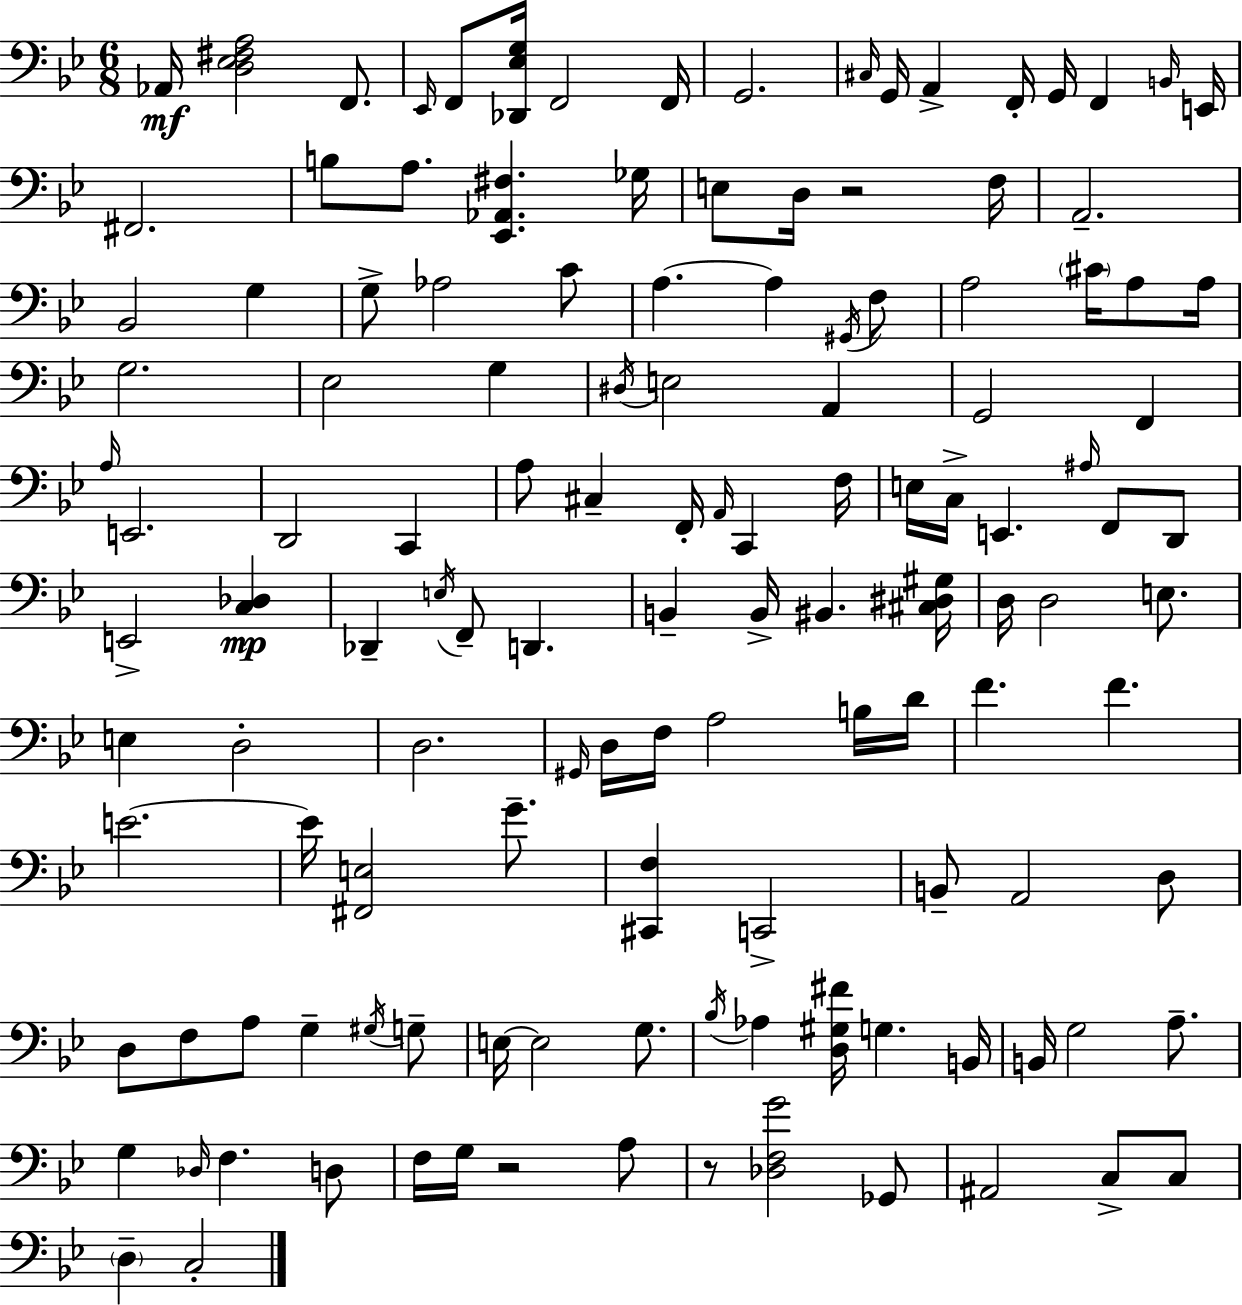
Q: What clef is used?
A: bass